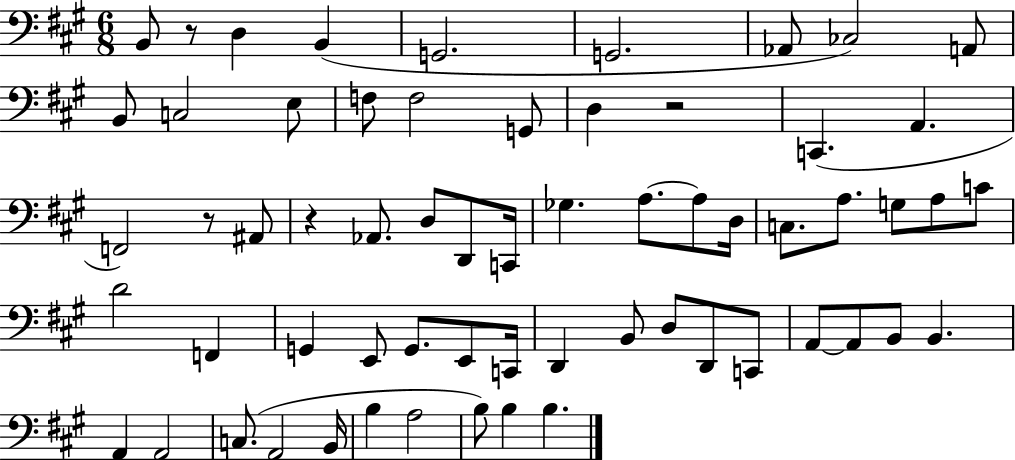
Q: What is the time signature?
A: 6/8